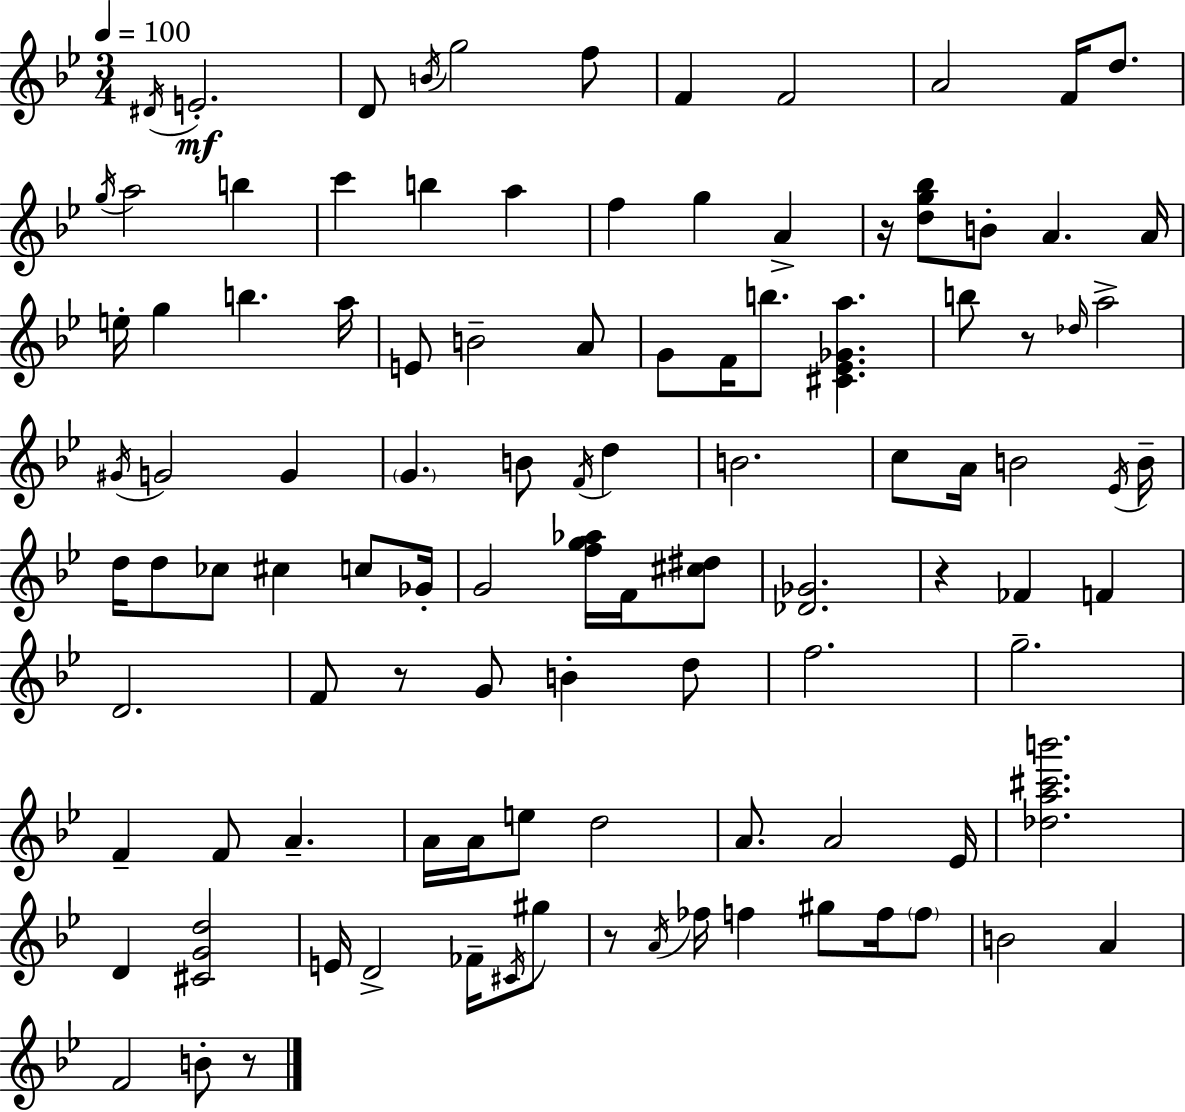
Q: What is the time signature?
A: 3/4